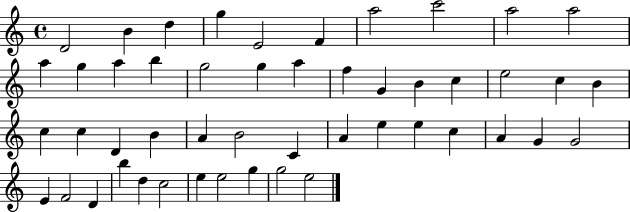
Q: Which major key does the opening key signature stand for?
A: C major